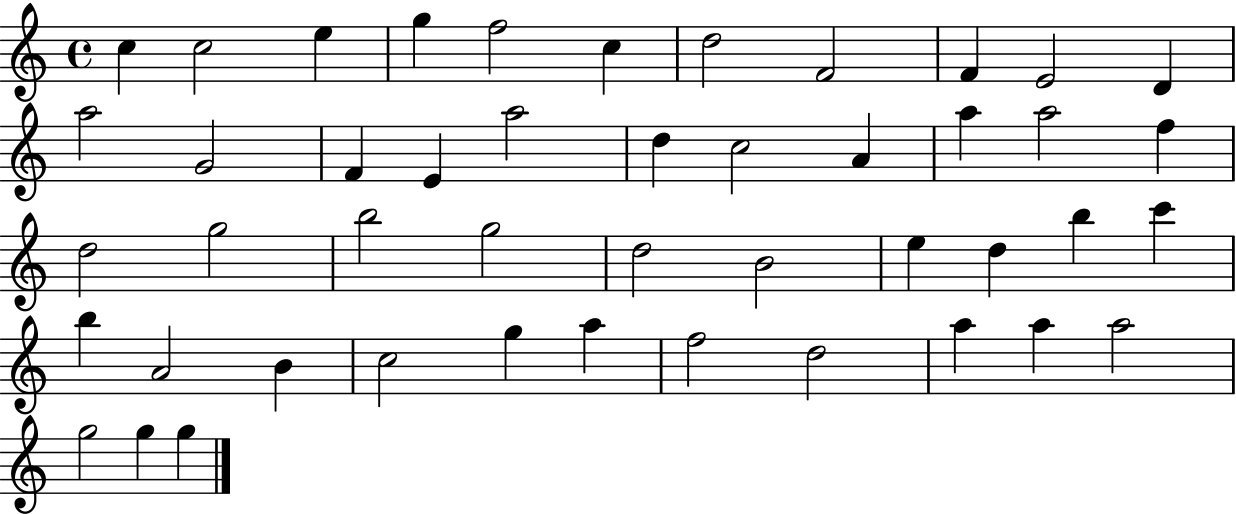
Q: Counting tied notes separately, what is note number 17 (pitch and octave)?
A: D5